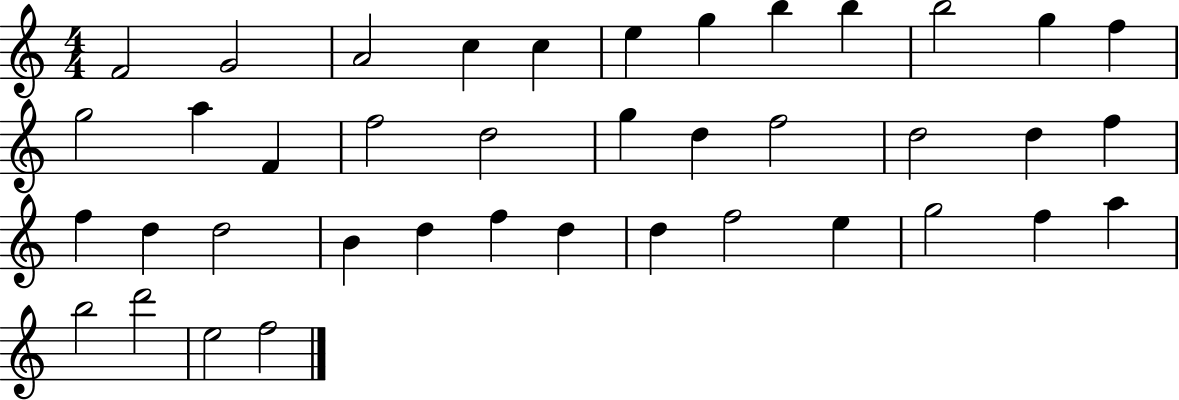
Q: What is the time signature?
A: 4/4